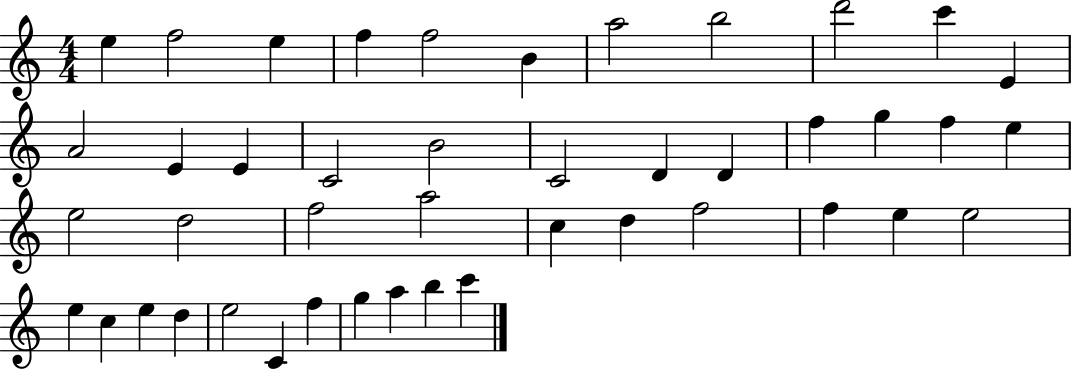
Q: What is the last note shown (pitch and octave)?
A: C6